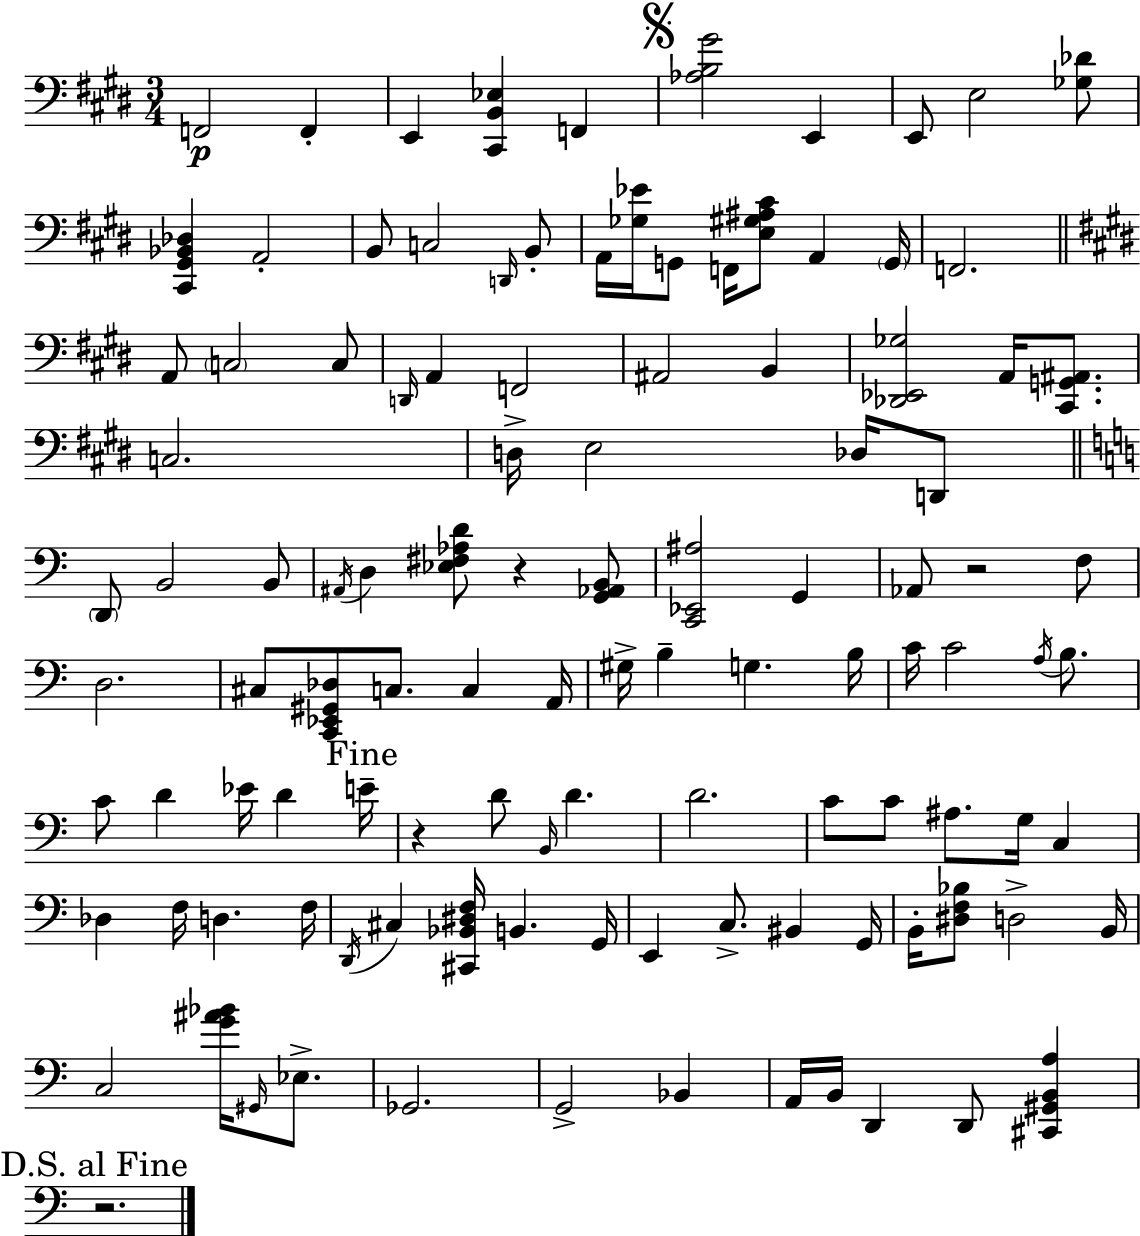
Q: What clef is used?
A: bass